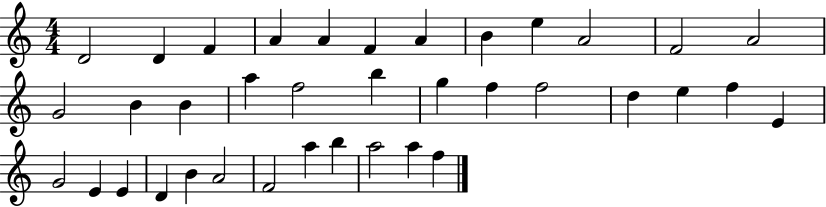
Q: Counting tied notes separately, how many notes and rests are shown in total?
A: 37